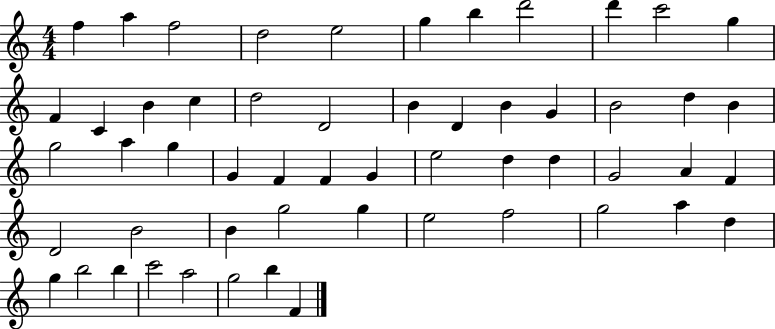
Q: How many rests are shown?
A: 0